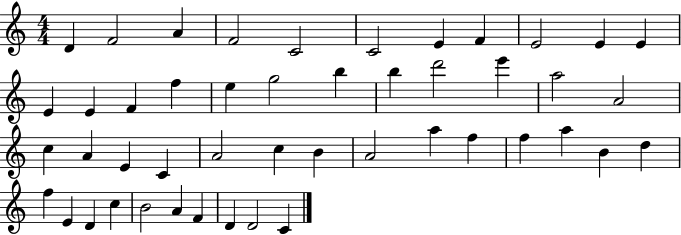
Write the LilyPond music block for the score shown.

{
  \clef treble
  \numericTimeSignature
  \time 4/4
  \key c \major
  d'4 f'2 a'4 | f'2 c'2 | c'2 e'4 f'4 | e'2 e'4 e'4 | \break e'4 e'4 f'4 f''4 | e''4 g''2 b''4 | b''4 d'''2 e'''4 | a''2 a'2 | \break c''4 a'4 e'4 c'4 | a'2 c''4 b'4 | a'2 a''4 f''4 | f''4 a''4 b'4 d''4 | \break f''4 e'4 d'4 c''4 | b'2 a'4 f'4 | d'4 d'2 c'4 | \bar "|."
}